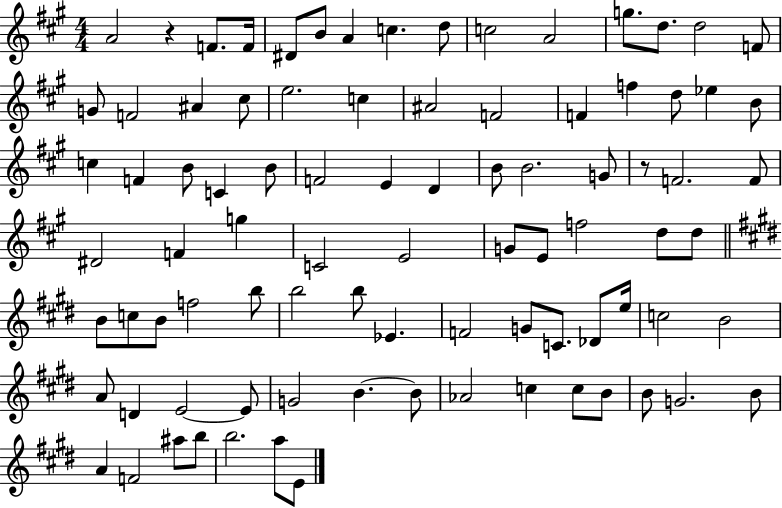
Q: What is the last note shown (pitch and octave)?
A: E4